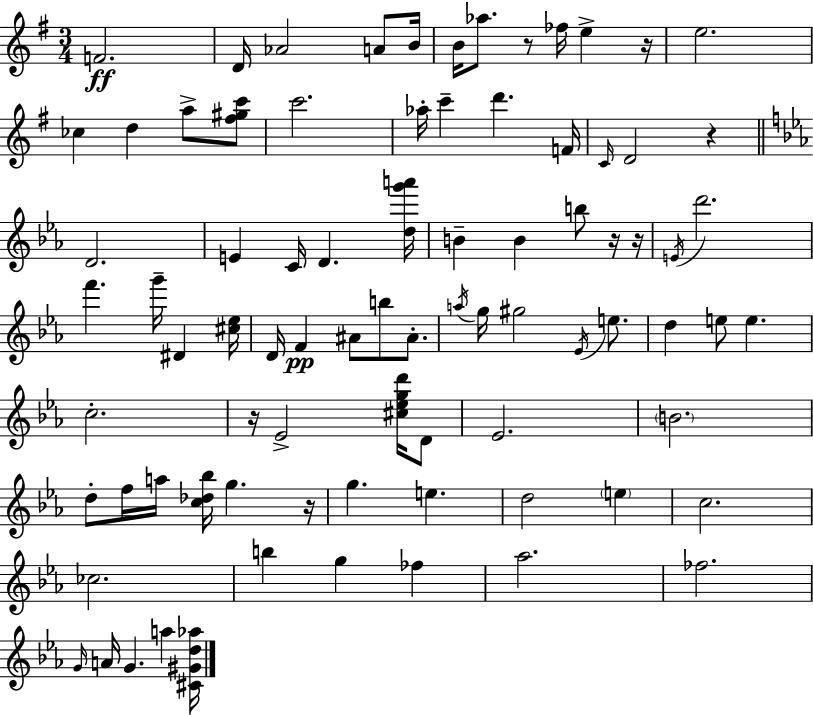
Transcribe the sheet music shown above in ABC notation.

X:1
T:
M:3/4
L:1/8
K:Em
!ff!=F6 | D/2 _A4 =A B/2 | B/2 _a3/2 z _f/2 !accent!e2 z/2 | e6 |
_c2 d2 !accent!a [f^g=c'] | c'6 | ._a/2 !tenuto!c'2 d'3 =F/2 | {C/2} D4 z2 ||
K:Eb
D6 | =E2 C/2 D3 [dg'=a']/2 | !tenuto!=B2 =B2 =b z/2 z/2 | {/=E/2} d'6 |
f'3 !tenuto!g'/2 ^D2 [^ce]/2 | D/2 !pp!F2 ^A =b .^A3/2 | {/=a/2} g/2 ^g4 {/E/2} =e3/2 | d2 =e =e3 |
.c6 | z/2 !accent!E4 [^cegd']/2 D | E6 | =B6 |
.d f/2 =a/2 [c_db]/2 g3 z/2 | g3 =e3 | d4 =e2 | c6 |
_c6 | =b2 g2 _f2 | a6 | _f6 |
{G/2} =A/2 G3 =a2 [^C^Gd_a]/2 |]